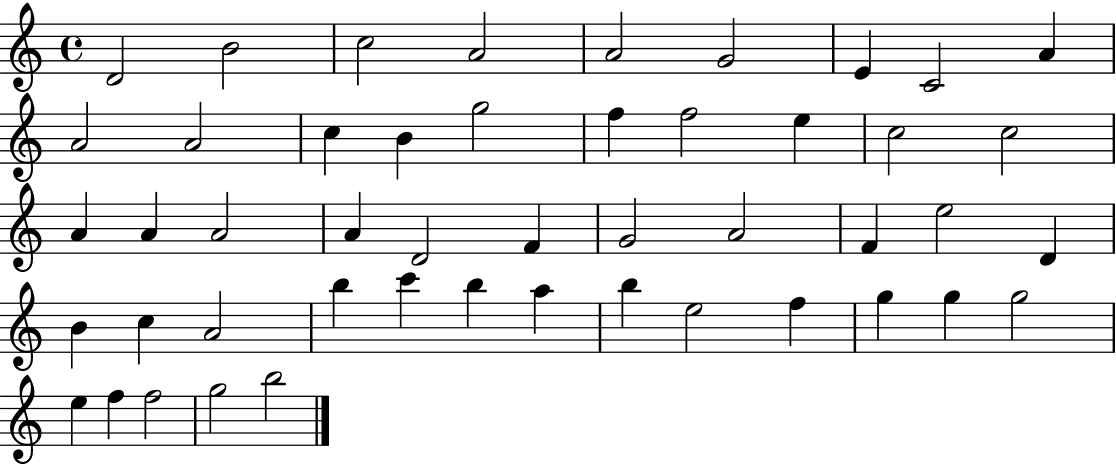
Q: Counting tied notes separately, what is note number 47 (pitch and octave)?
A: G5